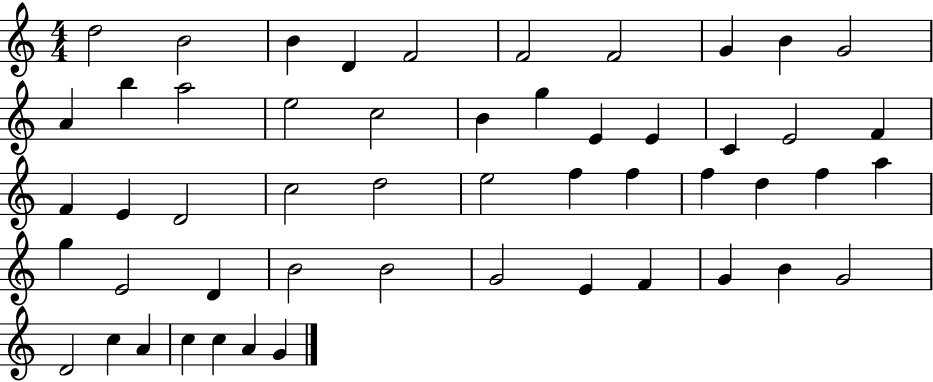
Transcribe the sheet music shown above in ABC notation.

X:1
T:
M:4/4
L:1/8
K:C
d4 B4 | B2 D2 F4 | F4 F4 | G2 B2 G4 |
A2 b2 a4 | e4 c4 | B2 g2 E2 E2 | C2 E4 F2 |
F2 E2 D4 | c4 d4 | e4 f2 f2 | f2 d2 f2 a2 |
g2 E4 D2 | B4 B4 | G4 E2 F2 | G2 B2 G4 |
D4 c2 A2 | c2 c2 A2 G2 |]